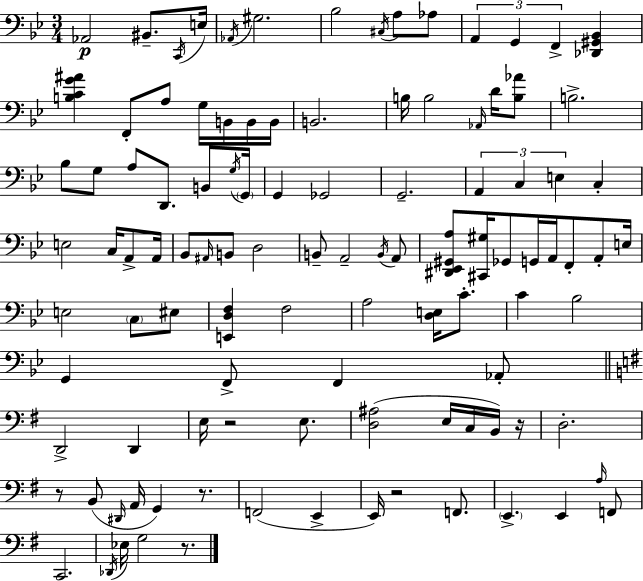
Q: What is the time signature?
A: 3/4